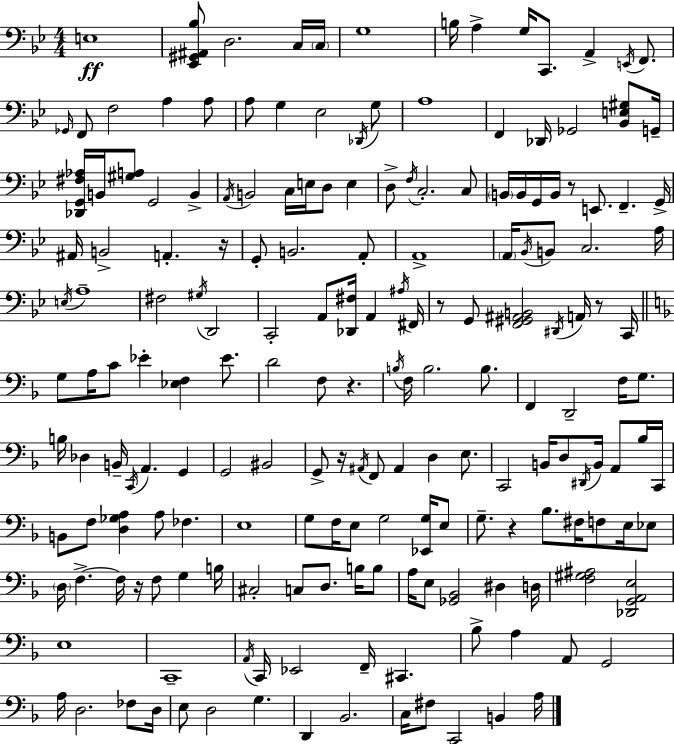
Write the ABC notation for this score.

X:1
T:
M:4/4
L:1/8
K:Gm clef=bass
!ff!=E,8 | [E,,^G,,^A,,B,] D,6 C,/2 C,/2 | G,8 | =B,/2 !accent!A,2 G,/2 C,,3/2 !accent!A,,2 {/=E,,/2} F,,3/2 |
{_G,,/2} F,, F,4 A,2 A, | A, G,2 E,4 {/_D,,/2} G, | A,8 | F,,2 _D,,/2 _G,,4 [B,,=E,^G,] !tenuto!=G,,/2 |
[_D,,G,,^F,_A,]/2 =B,,/2 [^G,=A,] =G,,4 !accent!=B,,2 | {/A,,/2} =B,,4 C,/2 =E,/2 D, =E,2 | !accent!D, {/F,/2} .C,6 C, | =B,,/2 =B,,/2 G,,/2 =B,,/2 z =E,,3/2 !tenuto!F,,3 !accent!G,,/2 |
^A,,/2 !accent!=B,,4 .=A,,3 z/2 | .G,, =B,,6 .A,, | !accent!A,,8 | A,,/2 {/B,,/2} =B,, C,6 A,/2 |
{/=E,/2} !tenuto!A,8 | ^F,4 {/^G,/2} D,,4 | .C,,4 A,, [_D,,^F,]/2 A,,2 {/^A,/2} ^F,,/2 | z G,, [F,,^G,,^A,,=B,,]4 {/^D,,/2} =A,,/2 z C,,/2 ||
K:Dm clef=bass
G, A,/2 C ._E2 [_E,F,]2 _E3/2 | D4 F, z3 | {/=B,/2} F,/2 =B,6 =B,3/2 | F,,2 !tenuto!D,,4 F,/2 G,3/2 |
=B,/2 _D,2 !tenuto!=B,,/2 {/C,,/2} A,,3 G,,2 | G,,4 ^B,,4 | !accent!G,, z/2 {/^A,,/2} F,, ^A,,2 D,2 E,3/2 | C,,4 =B,,/2 D, {/^D,,/2} =B,,/2 A,, _B,/2 C,,/2 |
=B,, F, [D,_G,A,]2 A, _F,3 | E,8 | G, F,/2 E, G,4 [_E,,G,]/2 =E, | !tenuto!G,3/2 z2 B,3/2 ^F,/2 =F, E,/2 _E, |
D,/2 !accent!F,3- F,/2 z/2 F, G,2 =B,/2 | .^C,4 =C, D,3/2 =B,/2 =B, | A,/2 E, [_G,,B,,]4 ^D,2 =D,/2 | [F,^G,^A,]4 [_D,,=G,,=A,,E,]4 |
E,8 | !tenuto!C,,8 | {/A,,/2} C,,/2 _E,,4 !tenuto!F,,/2 ^C,,3 | !accent!B, A,2 A,, G,,4 |
A,/2 D,6 _F, D,/2 | E, D,4 G,3 | D,,2 B,,6 | C,/2 ^F, C,,4 =B,,2 A,/2 |]